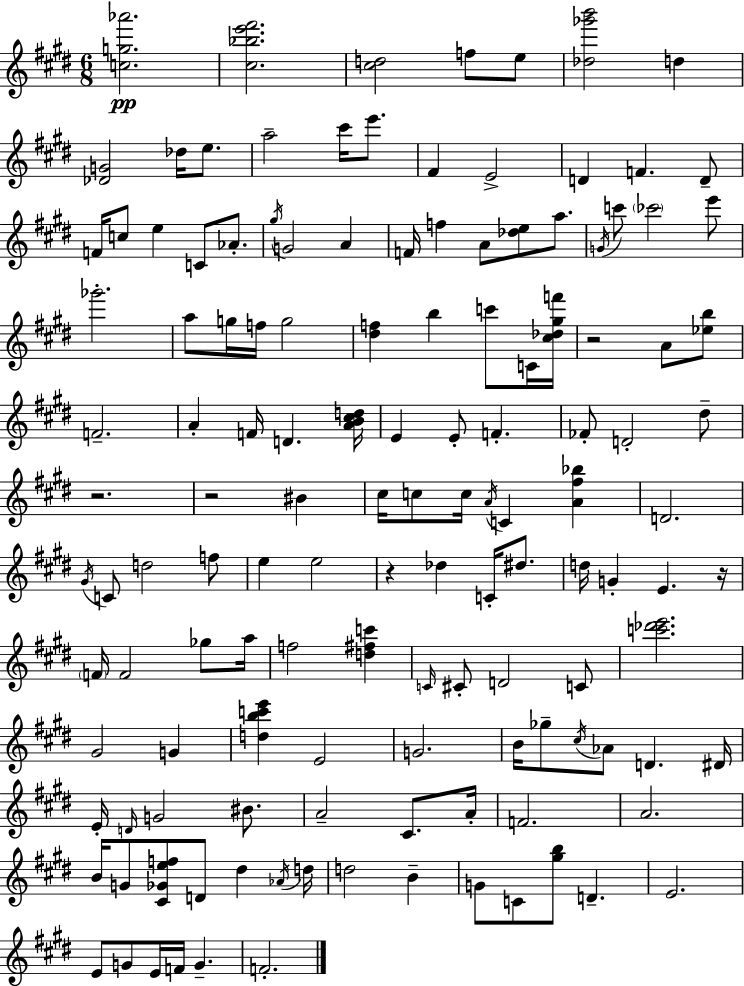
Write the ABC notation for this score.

X:1
T:
M:6/8
L:1/8
K:E
!pp![=c=g_a']6 | [c_be'f']6 | [c=d]4 =f e | [_d_g'b']4 =d2 |
[_D=G]4 _d/2 e3/2 | !tenuto!a4 c'/2 e'3/2 | F2 !accent!E4 | =D2 =F3 !tenuto!=D |
=F/2 =c e2 =C ._A3/2 | {/g/2} =G4 A2 | =F/2 =f2 A [_de] a3/2 | {/=G/2} =c' _c'4 e' |
._g'6 | a =g/2 =f/2 =g4 | [d=f]2 b2 =c' =C/2 [^c_dg=f']/2 | z4 A [_eb] |
!tenuto!=F6 | .A2 =F/2 =D3 [ABc=d]/2 | E2 .E .=F3 | ._F .=D4 !tenuto!^d |
z6 | z4 ^B2 | c/2 =c =c/2 {/A/2} =C2 [Af_b]2 | =D6 |
{/G/2} =C =d4 =f | e2 e4 | z2 _d2 .=C/2 ^d3/2 | =d/2 .=G2 E3 z/2 |
=F/2 =F4 _g a/2 | =f4 [=d^f=c']2 | {=C/2} .^C =D4 =C | [=c'_d'e']6 |
G4 =G2 | [=db=c'e']2 E4 | =G6 | B/2 !tenuto!_g {/c/2} _A =D3 ^D/2 |
.E/2 {=D/2} =G4 ^B3/2 | !tenuto!A4 C3/2 .A/2 | =F6 | A6 |
B/2 =G [C_Ge=f] =D ^d2 {/_A/2} =d/2 | =d4 !tenuto!B2 | =G =C [^gb] !tenuto!=D3 | E6 |
E =G E/2 =F/2 !tenuto!=G3 | .=F6 |]